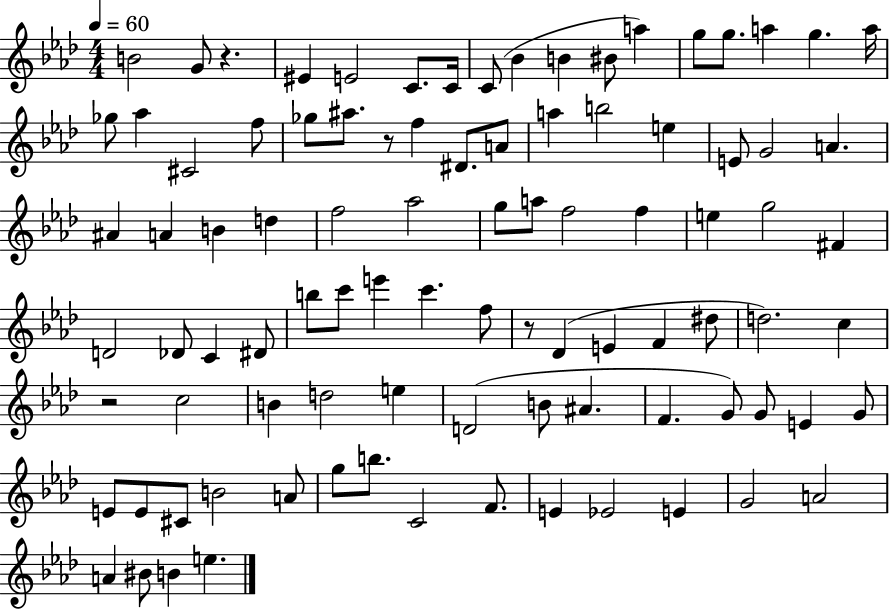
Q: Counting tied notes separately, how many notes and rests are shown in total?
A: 93